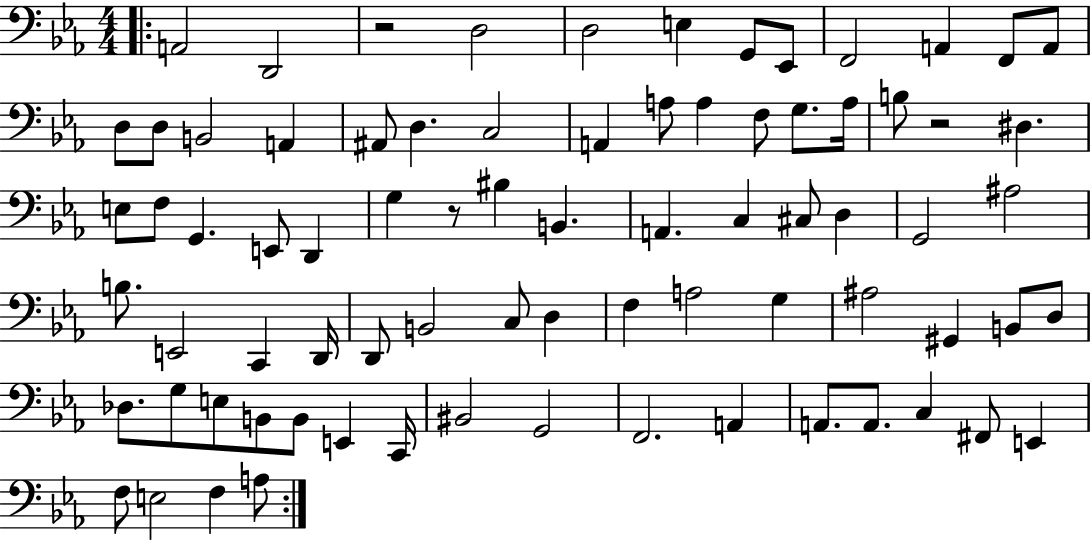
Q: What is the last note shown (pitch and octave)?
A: A3